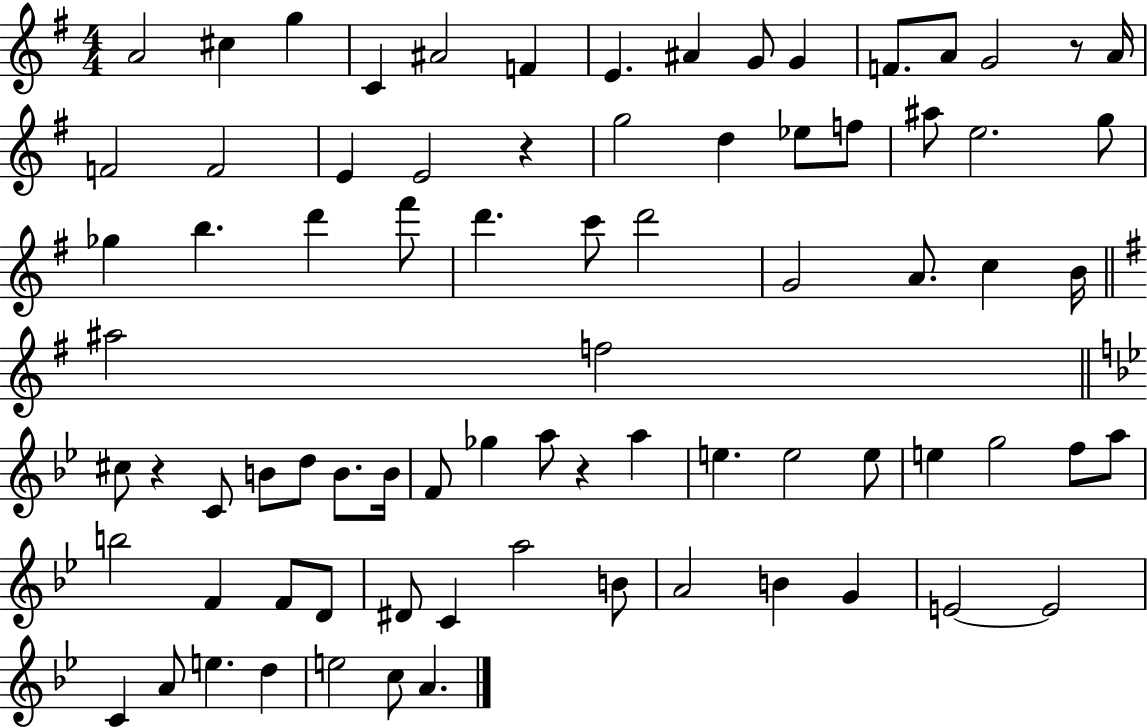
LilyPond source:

{
  \clef treble
  \numericTimeSignature
  \time 4/4
  \key g \major
  a'2 cis''4 g''4 | c'4 ais'2 f'4 | e'4. ais'4 g'8 g'4 | f'8. a'8 g'2 r8 a'16 | \break f'2 f'2 | e'4 e'2 r4 | g''2 d''4 ees''8 f''8 | ais''8 e''2. g''8 | \break ges''4 b''4. d'''4 fis'''8 | d'''4. c'''8 d'''2 | g'2 a'8. c''4 b'16 | \bar "||" \break \key e \minor ais''2 f''2 | \bar "||" \break \key g \minor cis''8 r4 c'8 b'8 d''8 b'8. b'16 | f'8 ges''4 a''8 r4 a''4 | e''4. e''2 e''8 | e''4 g''2 f''8 a''8 | \break b''2 f'4 f'8 d'8 | dis'8 c'4 a''2 b'8 | a'2 b'4 g'4 | e'2~ e'2 | \break c'4 a'8 e''4. d''4 | e''2 c''8 a'4. | \bar "|."
}